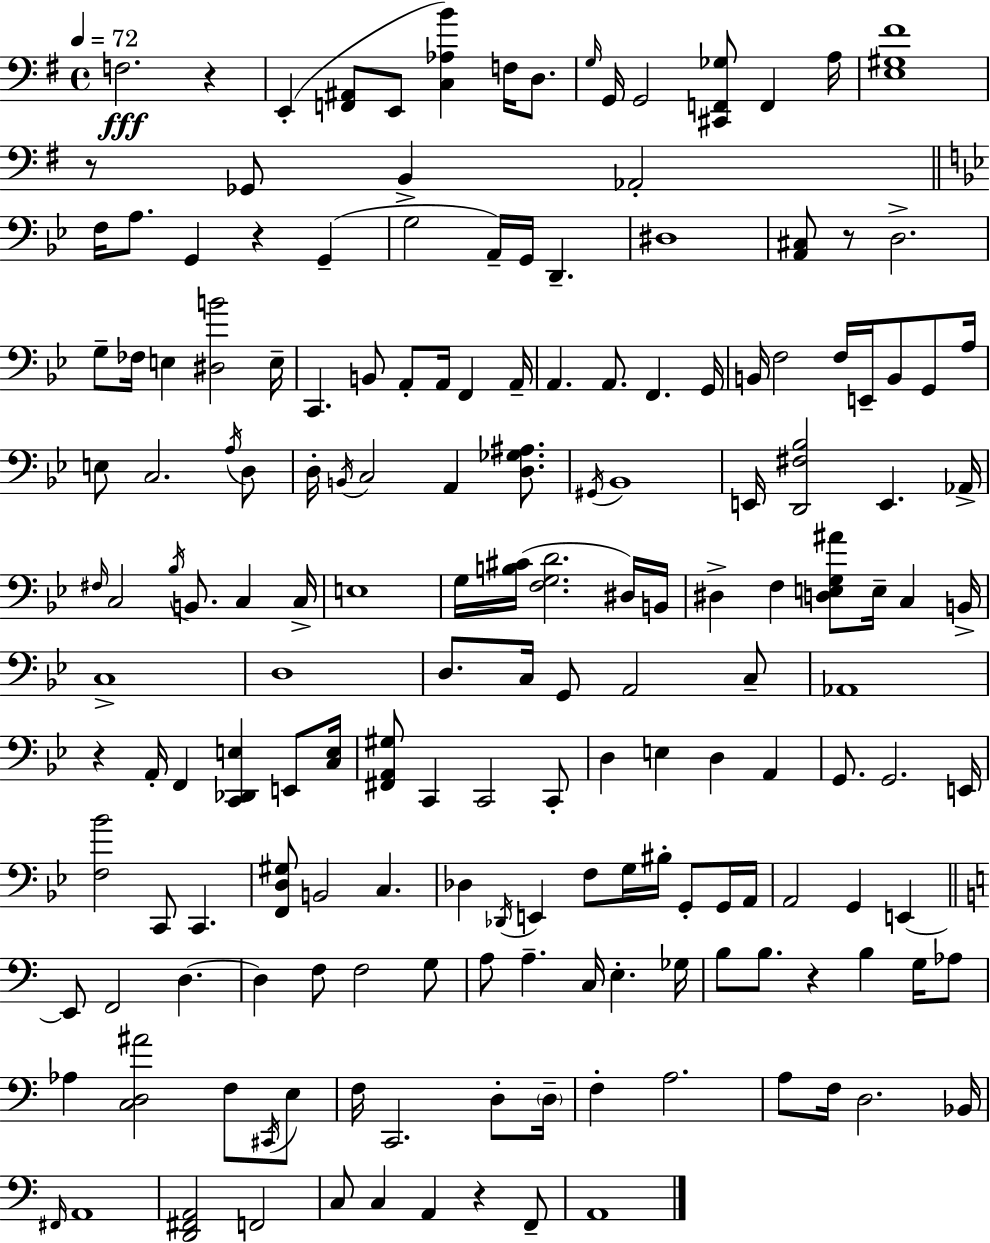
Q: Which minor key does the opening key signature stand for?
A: E minor